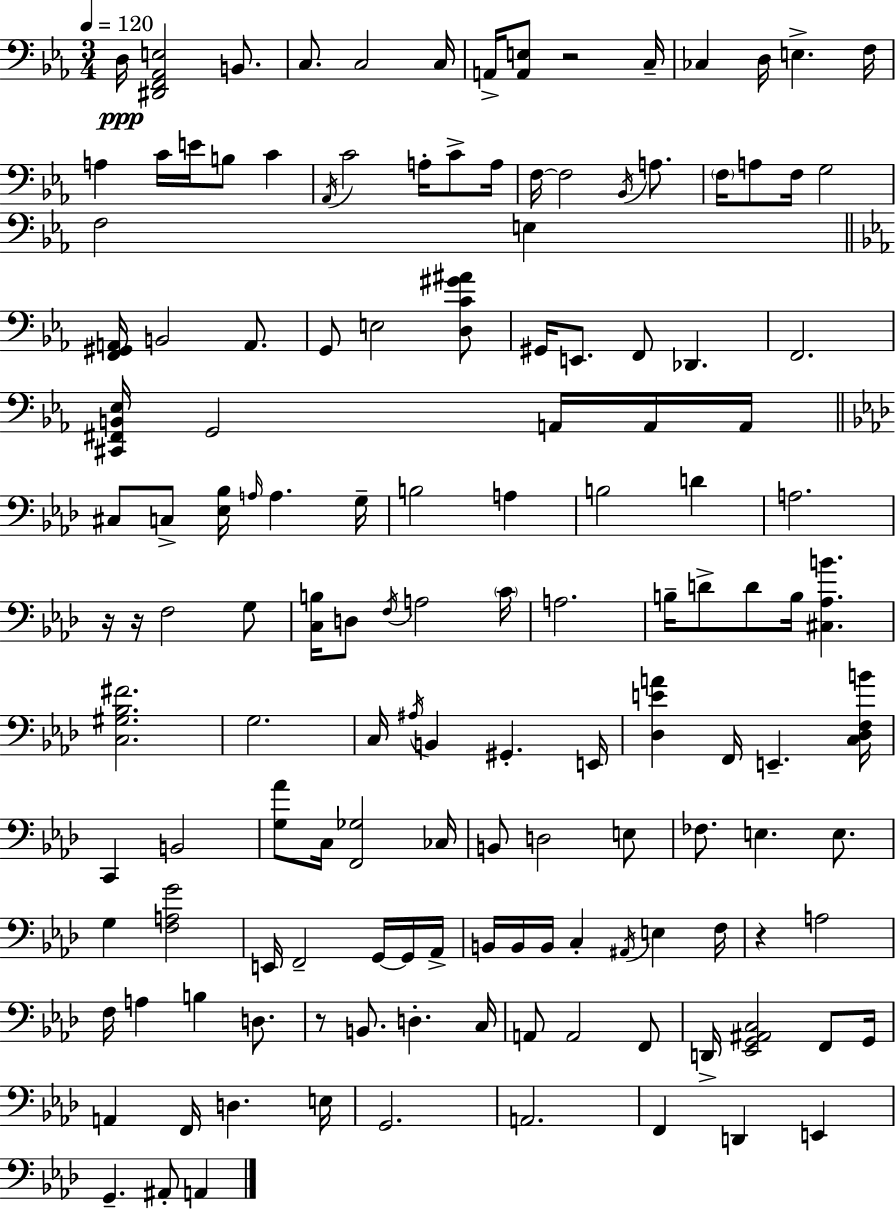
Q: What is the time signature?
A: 3/4